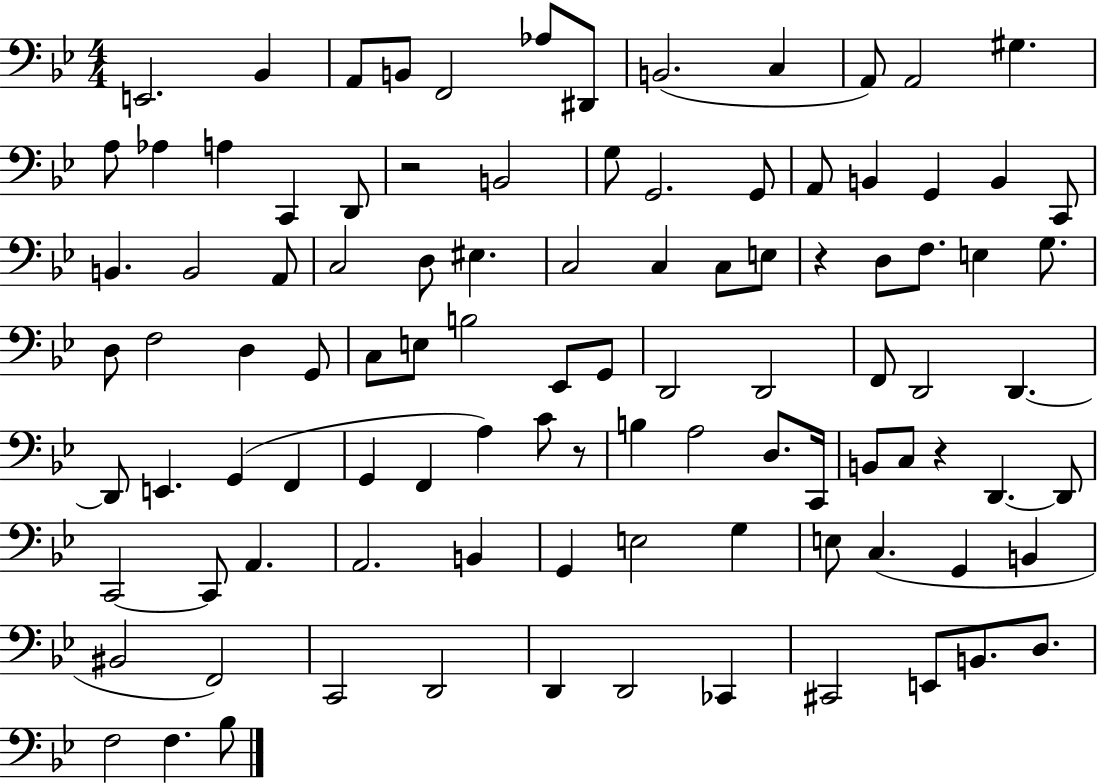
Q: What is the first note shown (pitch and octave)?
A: E2